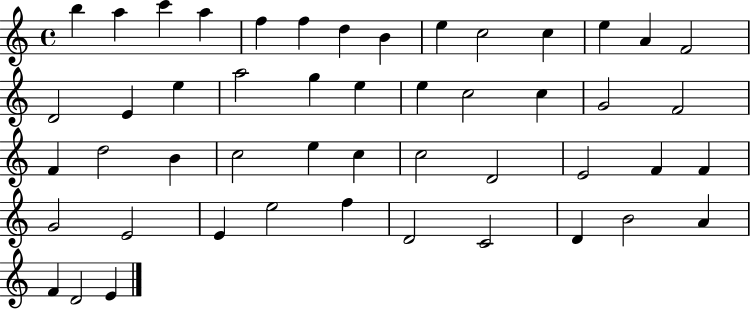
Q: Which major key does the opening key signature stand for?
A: C major